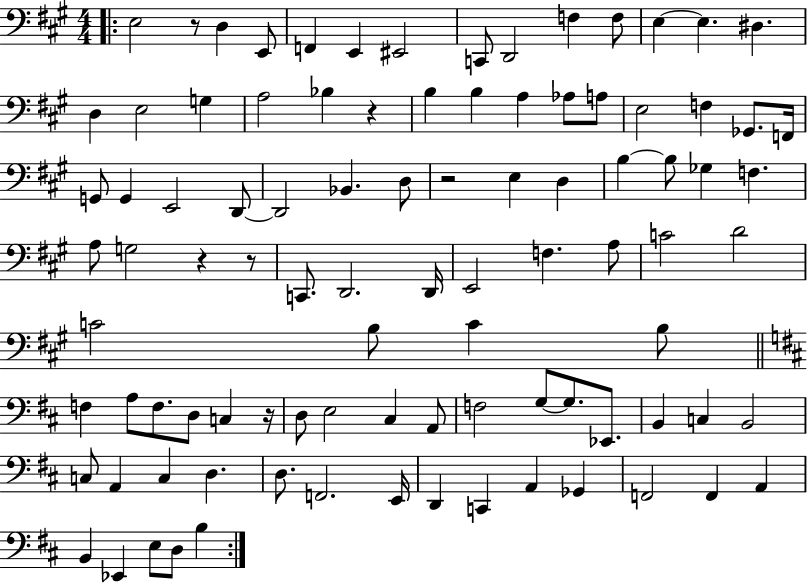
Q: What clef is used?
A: bass